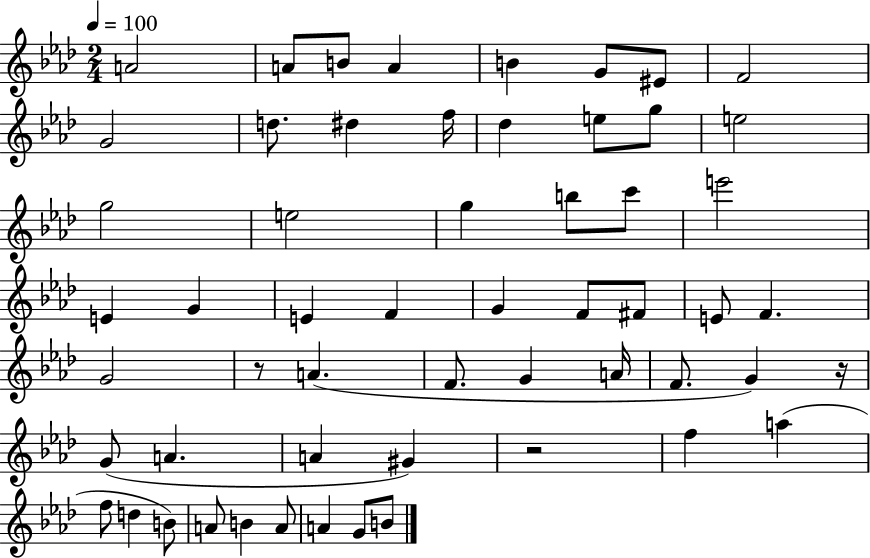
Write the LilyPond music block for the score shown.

{
  \clef treble
  \numericTimeSignature
  \time 2/4
  \key aes \major
  \tempo 4 = 100
  a'2 | a'8 b'8 a'4 | b'4 g'8 eis'8 | f'2 | \break g'2 | d''8. dis''4 f''16 | des''4 e''8 g''8 | e''2 | \break g''2 | e''2 | g''4 b''8 c'''8 | e'''2 | \break e'4 g'4 | e'4 f'4 | g'4 f'8 fis'8 | e'8 f'4. | \break g'2 | r8 a'4.( | f'8. g'4 a'16 | f'8. g'4) r16 | \break g'8( a'4. | a'4 gis'4) | r2 | f''4 a''4( | \break f''8 d''4 b'8) | a'8 b'4 a'8 | a'4 g'8 b'8 | \bar "|."
}